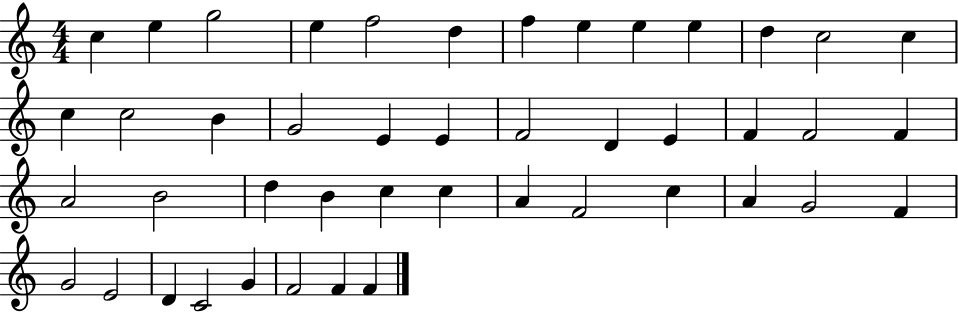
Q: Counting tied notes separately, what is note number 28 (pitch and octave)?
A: D5